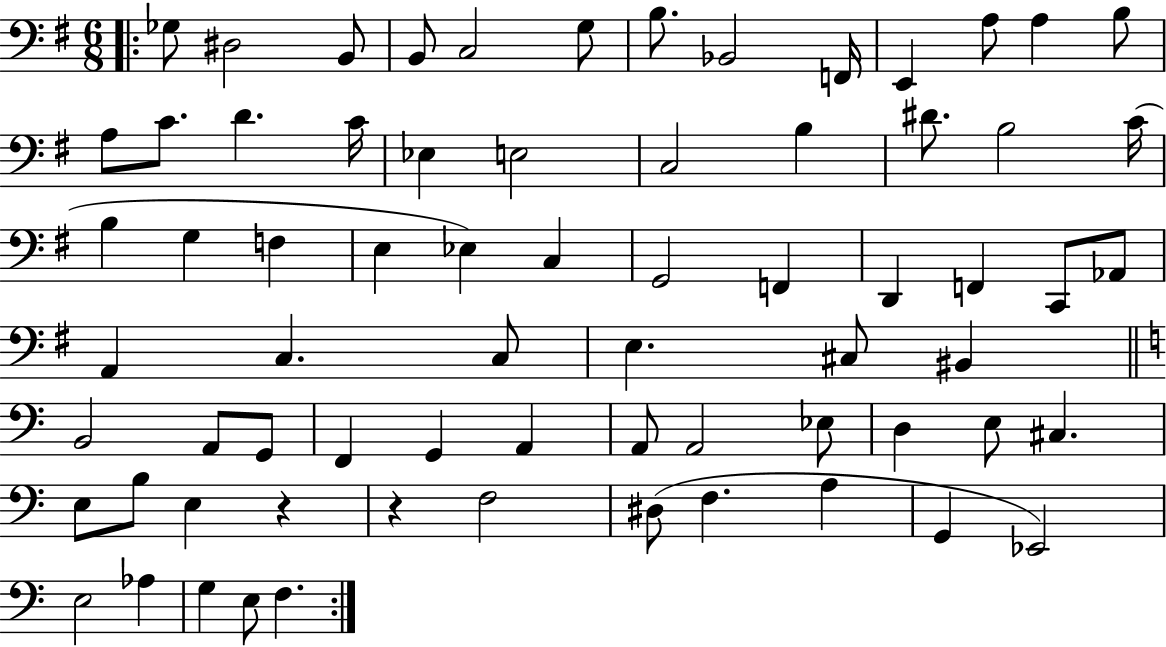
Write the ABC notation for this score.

X:1
T:
M:6/8
L:1/8
K:G clef=bass
|: _G, ^D,4 B,, | B,, C,4 G, | B,3/2 _B,,4 =F,,/2 | E,,2 A, A,2 B, |
A, C3/2 D3 C/2 | _E,2 =E,4 | C,4 B,2 | ^D3/2 B,4 (C/2 |
B,2 G,2 =F,2 | E,2 _E,2) C,2 | G,,4 =F,,2 | D,,2 =F,,2 C,, _A,, |
A,,2 C,3 C, | E,3 ^C, ^B,,2 ||
K:Am clef=bass
B,,4 A,, G,, | F,,2 G,,2 A,,2 | A,, A,,4 _E, | D,2 E, ^C,3 |
E, B, E,2 z2 | z2 F,4 | (^D, F,3 A,2 | G,,2 _E,,4) |
E,4 _A,2 | G,2 E, F,3 :|